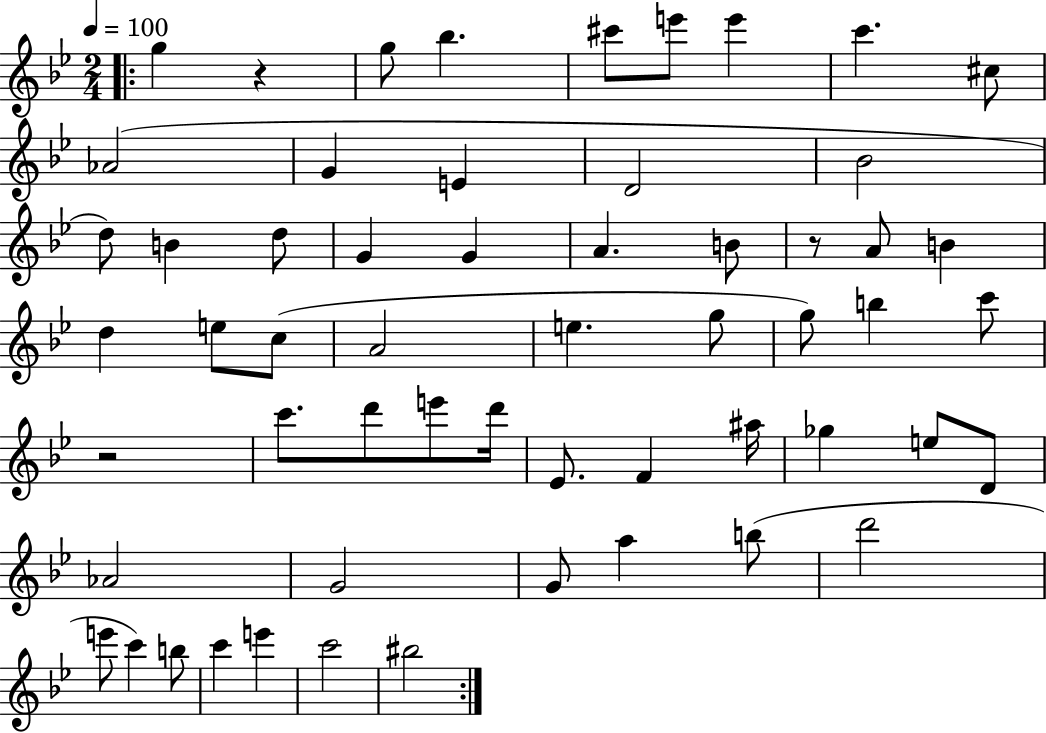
X:1
T:
M:2/4
L:1/8
Q:1/4=100
K:Bb
|: g2 z2 | g b3 | ^c' =e' =e'2 | c'3 ^c |
(_A4 | G2 =E2 | D4 | B4 |
d) =B2 d | G2 G2 | A3 =B | z A =B2 |
d2 =e (c | A4 | =e3 g | g) =b2 c' |
z4 | c'3/2 d' =e' d'/2 | E3/2 F2 ^a/2 | _g2 =e D |
_A4 | G4 | G a2 (=b | d'4 |
=e' c'2) =b | c'2 =e'2 | c'4 | ^b4 :|